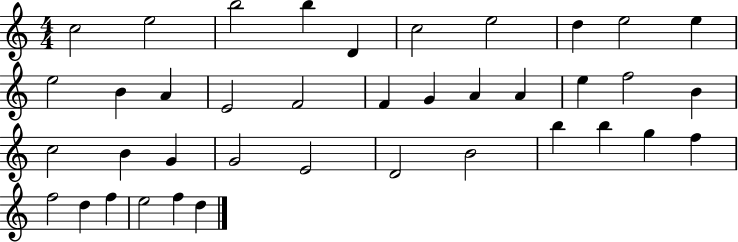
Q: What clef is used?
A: treble